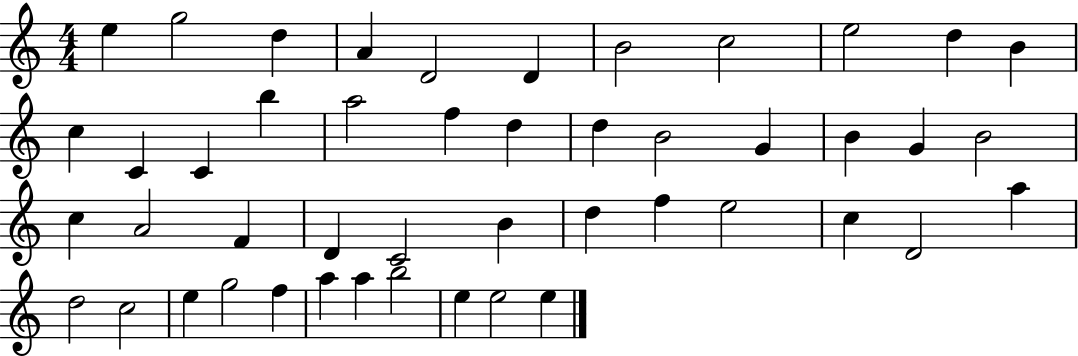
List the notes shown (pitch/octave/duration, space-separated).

E5/q G5/h D5/q A4/q D4/h D4/q B4/h C5/h E5/h D5/q B4/q C5/q C4/q C4/q B5/q A5/h F5/q D5/q D5/q B4/h G4/q B4/q G4/q B4/h C5/q A4/h F4/q D4/q C4/h B4/q D5/q F5/q E5/h C5/q D4/h A5/q D5/h C5/h E5/q G5/h F5/q A5/q A5/q B5/h E5/q E5/h E5/q